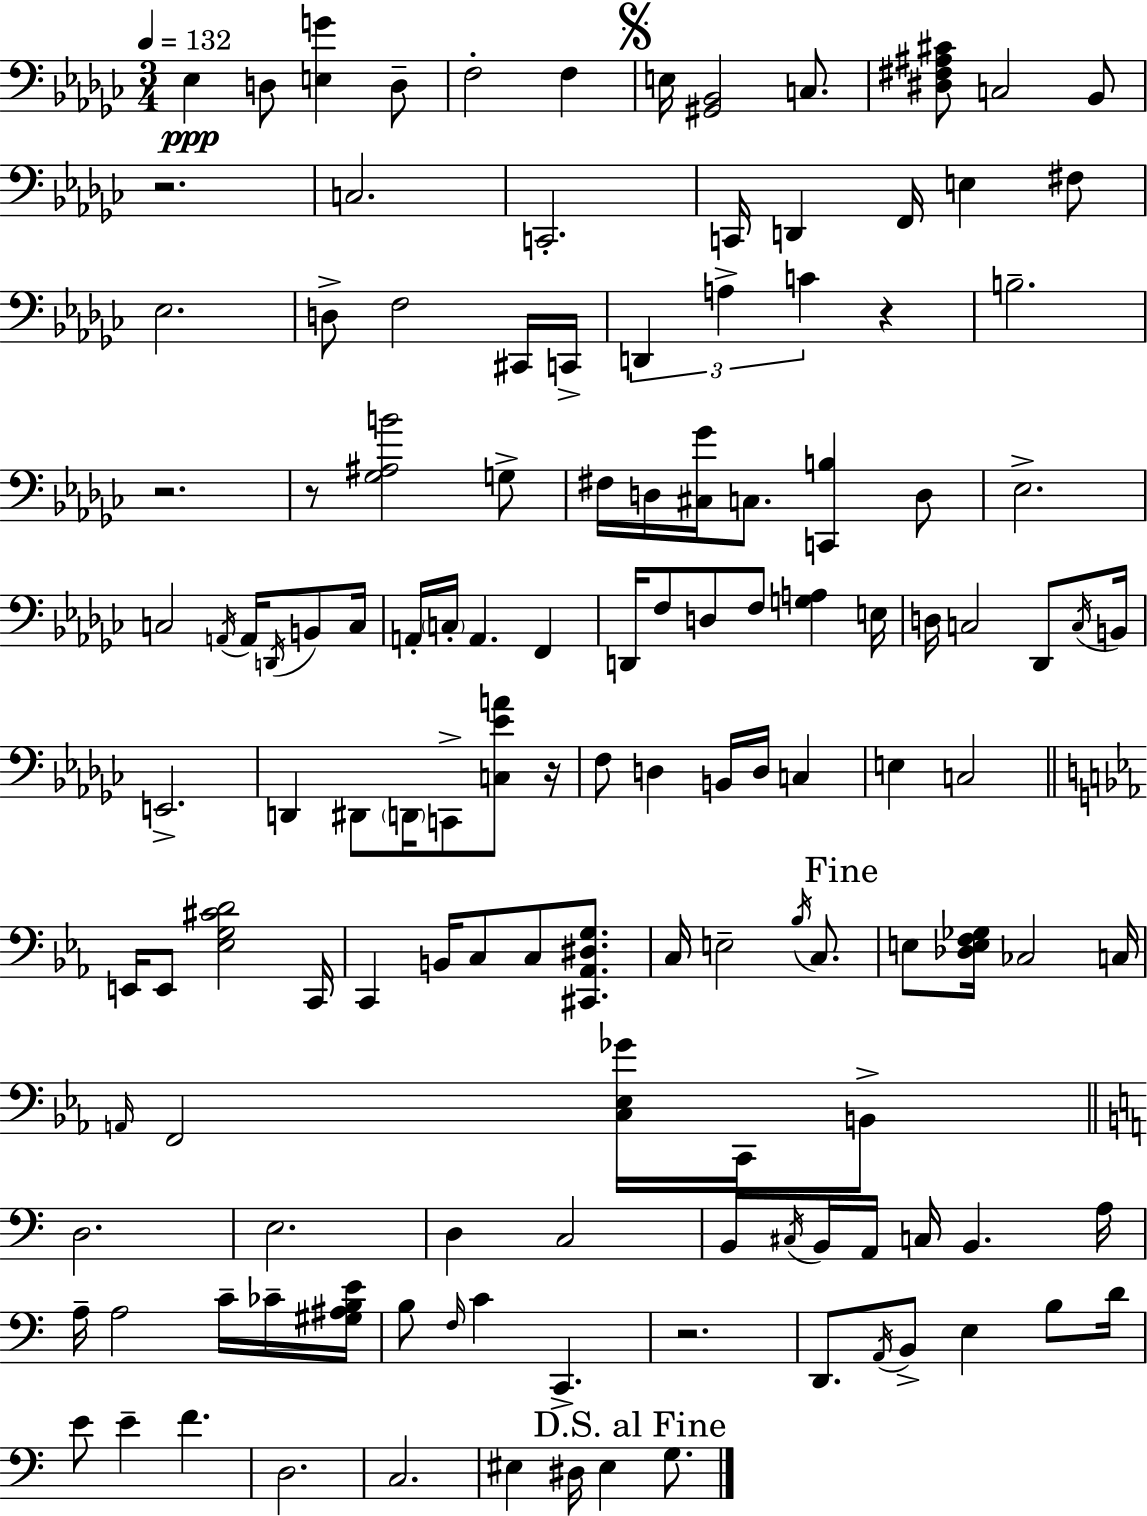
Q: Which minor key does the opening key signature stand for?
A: Eb minor